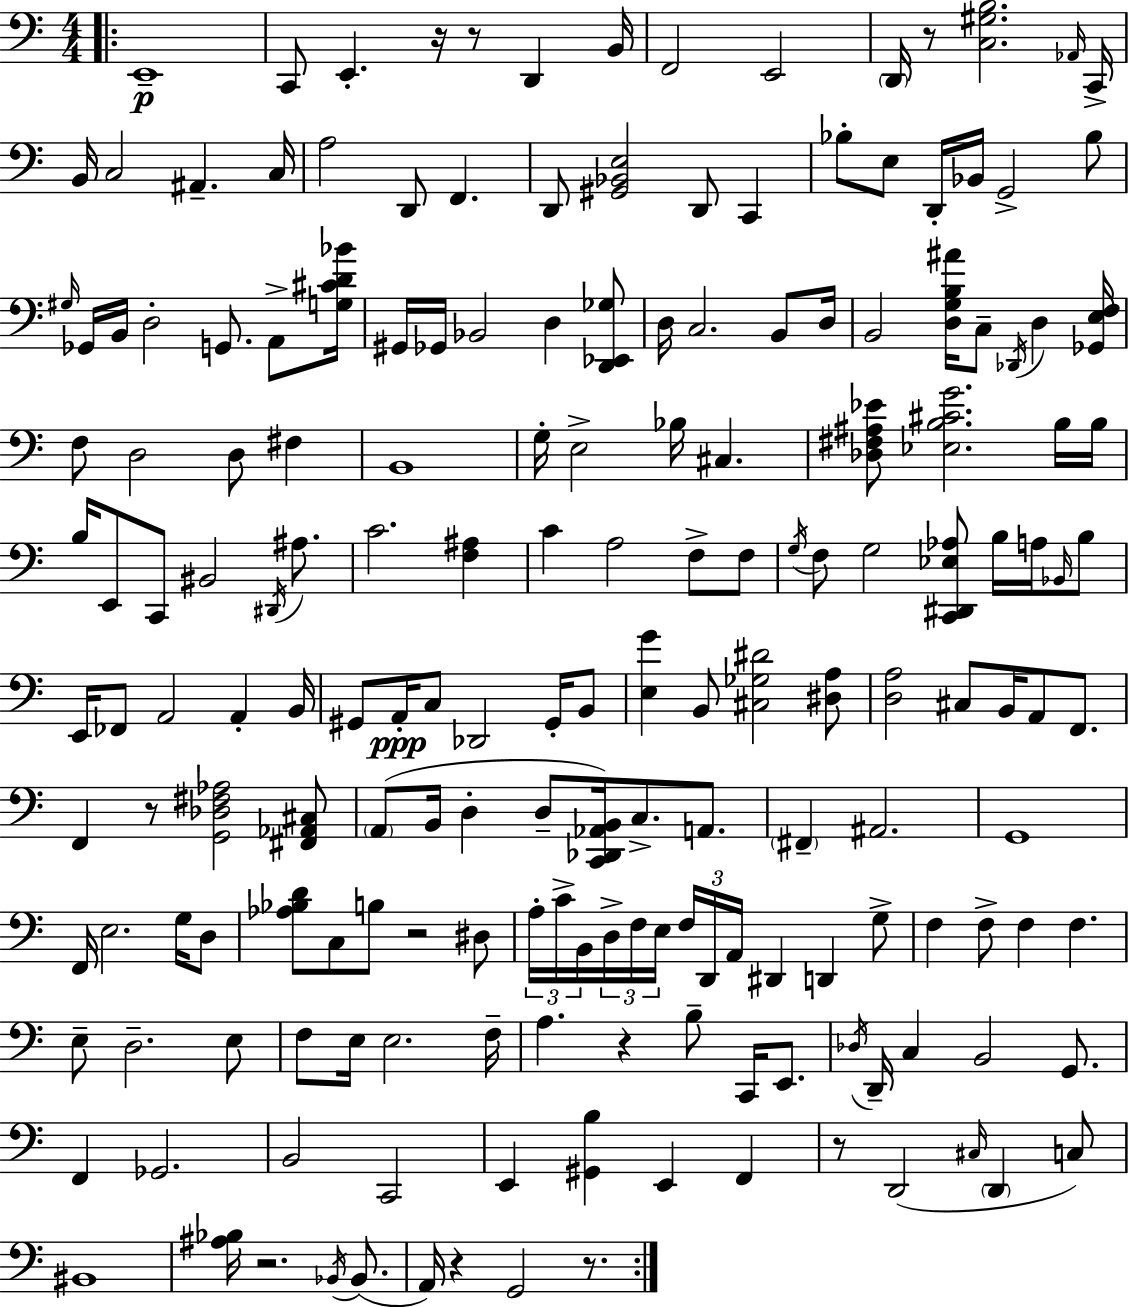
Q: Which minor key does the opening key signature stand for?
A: A minor